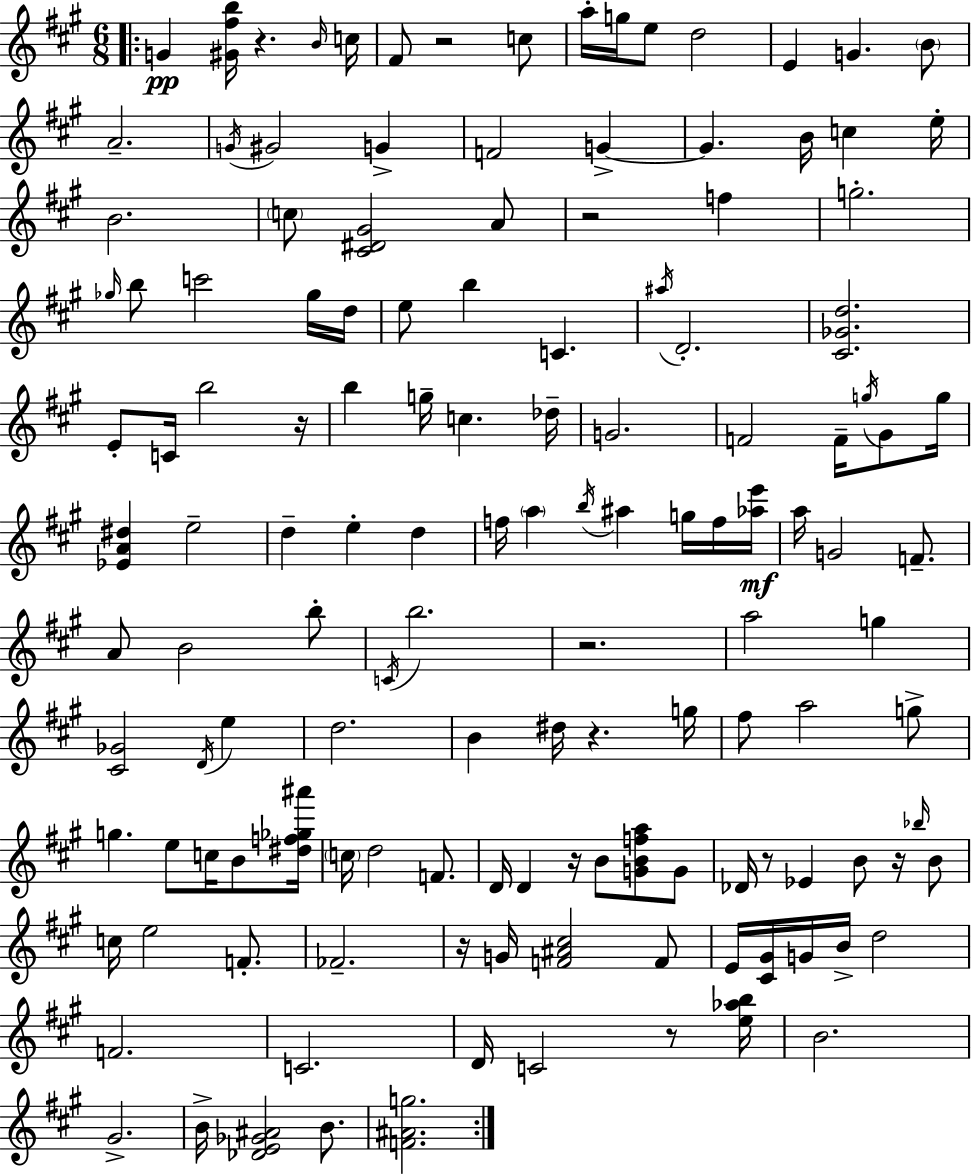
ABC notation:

X:1
T:
M:6/8
L:1/8
K:A
|: !pp!=G2 [^Gfb]/2 z3 {B/2} =c/2 | F z4 =c | .a/2 =g/2 e d4 | E2 =G3 B |
!tenuto!A6 | {/=G/2} ^G4 !accent!=G2 | =F4 !accent!=G2- | =G3 B/2 =c2 .e/2 |
B6 | =c [^C^DG]4 A | z4 =f2 | .=g6 |
{_g/2} b =c'4 _g/2 d/2 | e b2 =C3 | {/^a/2} .D6 | [C_Gd]6 |
.E =C/2 b4 z/2 | b2 !tenuto!=g/2 =c3 !tenuto!_d/2 | =G6 | =F4 !tenuto!=F/2 {/=g/2} ^G =g/2 |
[_EA^d]2 !tenuto!=e4 | !tenuto!d2 .e2 d2 | =f/2 a2 {/b/2} ^a2 =g/2 =f/2 !mf![_ae']/2 | a/2 =G4 !tenuto!=F3/2 |
A B4 .b | {/=C/2} b6 | z6 | a4 =g2 |
[C_G]4 {/D/2} e2 | d6 | B2 ^d/2 z3 =g/2 | f a4 !accent!=g |
=g3 e =c/2 B [^d=f_g^a']/2 | =c/2 d4 =F3/2 | D/2 D2 z/2 B [=GB=fa] =G | _D/2 z _E2 B z/2 {_b/2} =B |
=c/2 e4 .=F3/2 | !tenuto!_F6 | z/2 =G/2 [=F^Ac]4 =F | E/2 [CG]/2 =G/2 !accent!B/2 d4 |
=F6 | =C6 | D/2 =C4 z [e_ab]/2 | B6 |
!accent!G6 | !accent!B/2 [_DE_G^A]4 B3/2 | [=F^A=g]6 :|